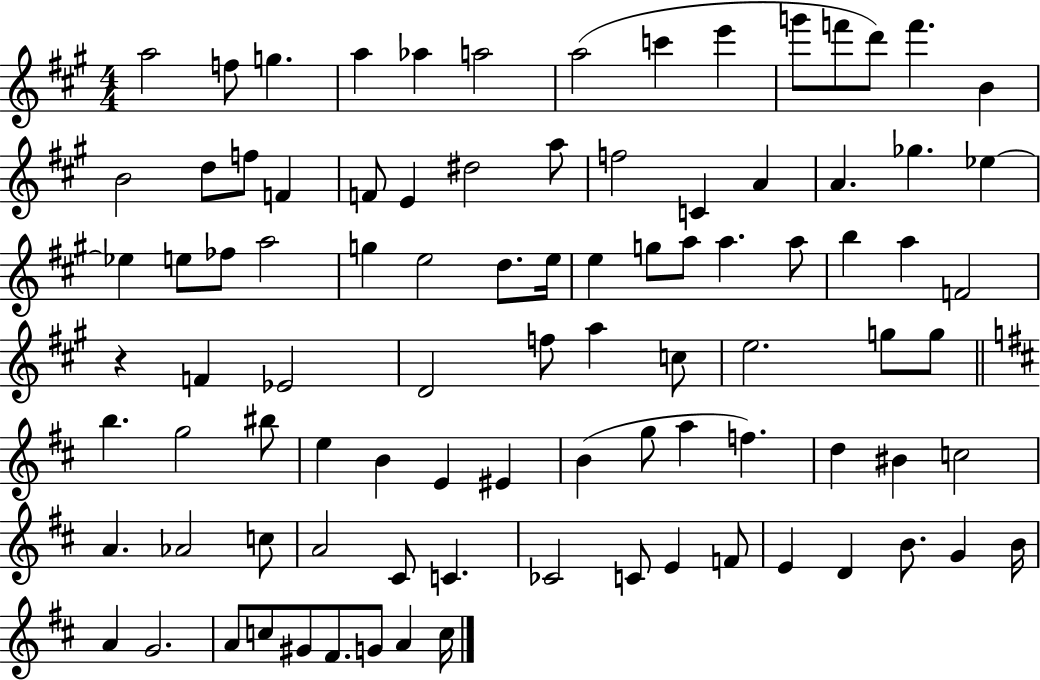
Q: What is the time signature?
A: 4/4